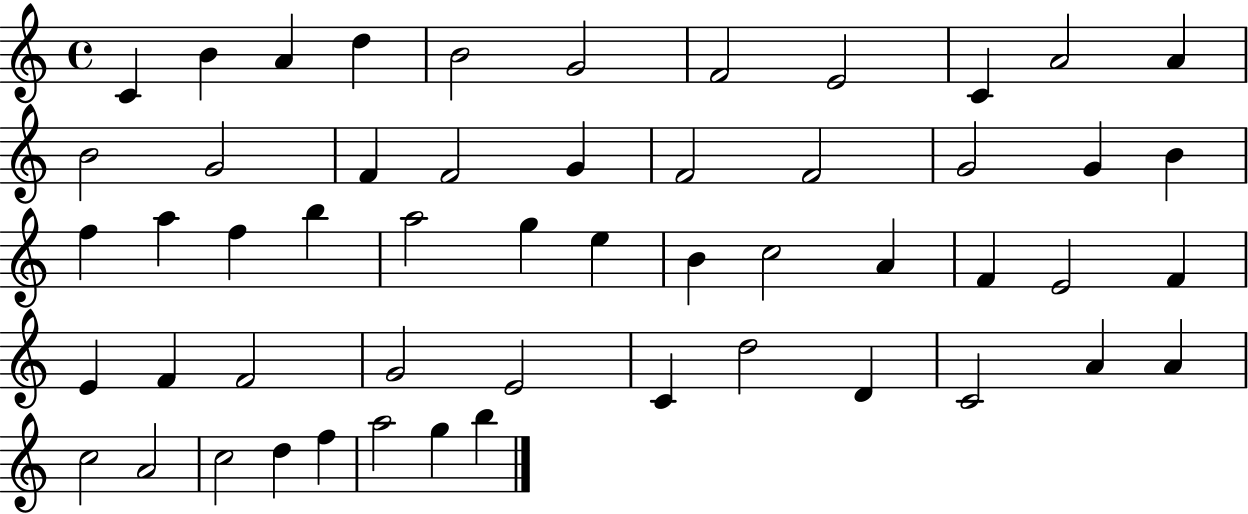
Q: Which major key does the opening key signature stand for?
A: C major